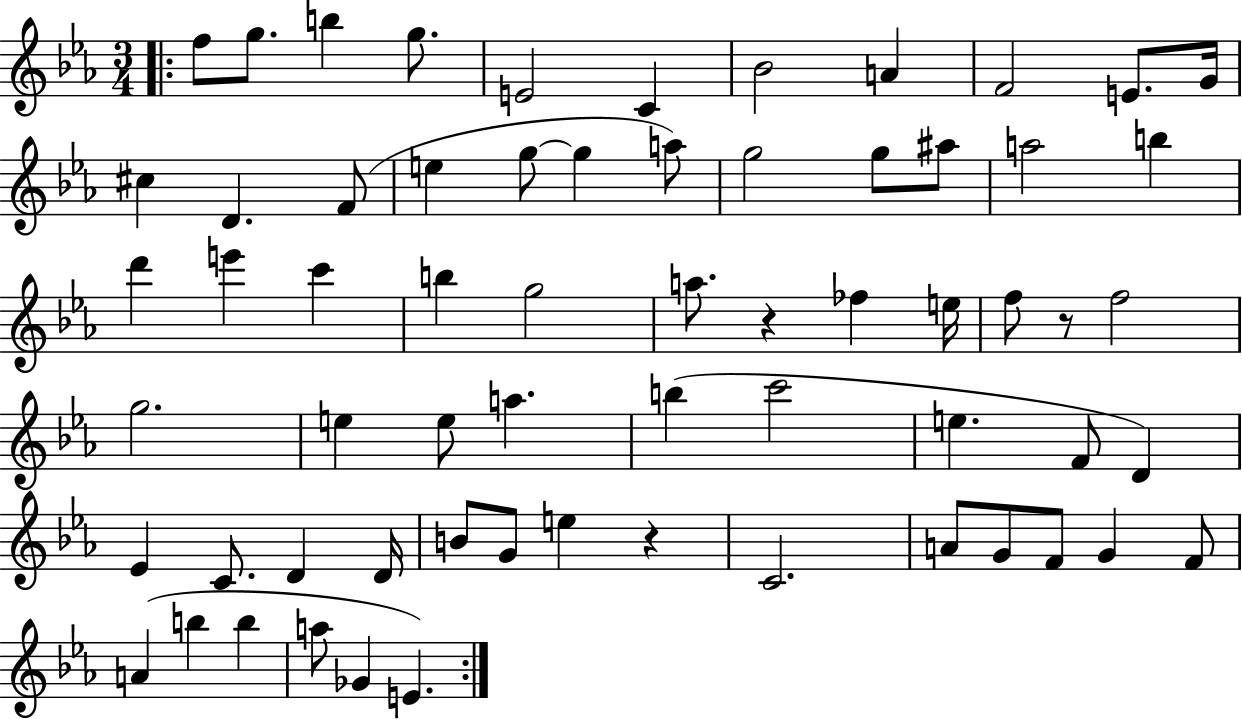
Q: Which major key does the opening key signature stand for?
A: Eb major